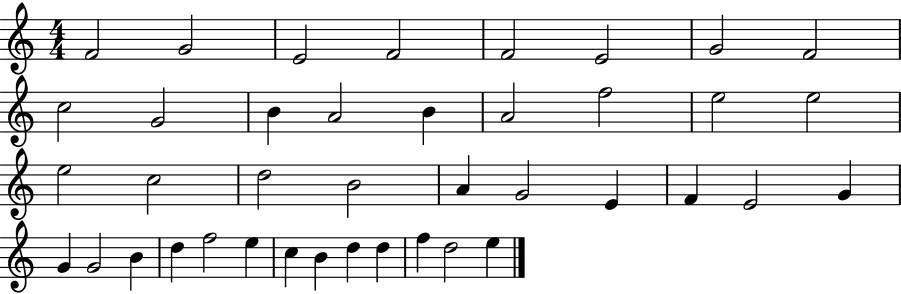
X:1
T:
M:4/4
L:1/8
K:C
F4 G4 | E4 F4 | F4 E4 | G4 F4 |
c4 G4 | B2 A4 B2 | A4 f4 | e4 e4 |
e4 c4 | d4 B4 | A2 G4 E2 | F2 E4 G2 |
G2 G4 B2 | d2 f4 e2 | c2 B2 d2 d2 | f2 d4 e2 |]